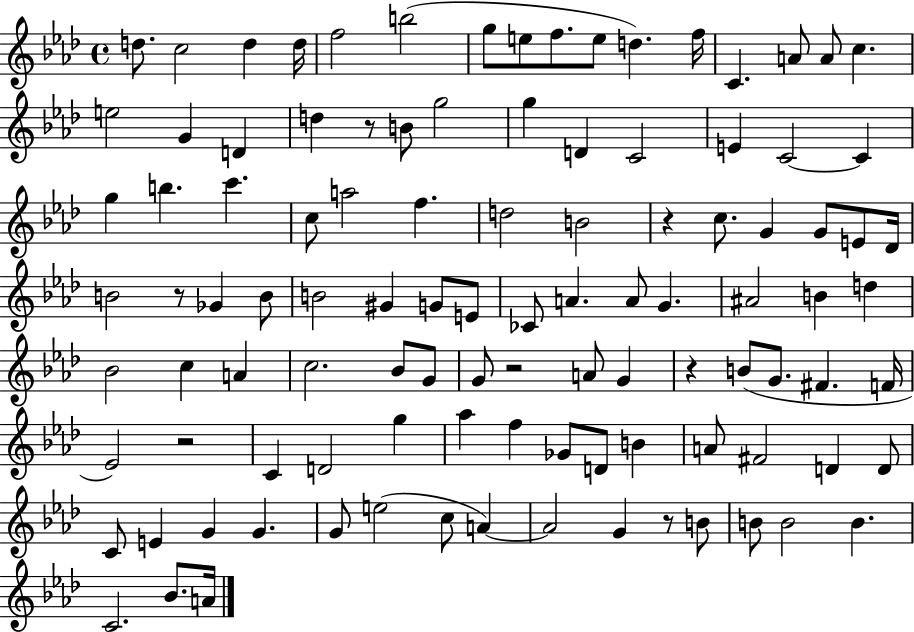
{
  \clef treble
  \time 4/4
  \defaultTimeSignature
  \key aes \major
  d''8. c''2 d''4 d''16 | f''2 b''2( | g''8 e''8 f''8. e''8 d''4.) f''16 | c'4. a'8 a'8 c''4. | \break e''2 g'4 d'4 | d''4 r8 b'8 g''2 | g''4 d'4 c'2 | e'4 c'2~ c'4 | \break g''4 b''4. c'''4. | c''8 a''2 f''4. | d''2 b'2 | r4 c''8. g'4 g'8 e'8 des'16 | \break b'2 r8 ges'4 b'8 | b'2 gis'4 g'8 e'8 | ces'8 a'4. a'8 g'4. | ais'2 b'4 d''4 | \break bes'2 c''4 a'4 | c''2. bes'8 g'8 | g'8 r2 a'8 g'4 | r4 b'8( g'8. fis'4. f'16 | \break ees'2) r2 | c'4 d'2 g''4 | aes''4 f''4 ges'8 d'8 b'4 | a'8 fis'2 d'4 d'8 | \break c'8 e'4 g'4 g'4. | g'8 e''2( c''8 a'4~) | a'2 g'4 r8 b'8 | b'8 b'2 b'4. | \break c'2. bes'8. a'16 | \bar "|."
}